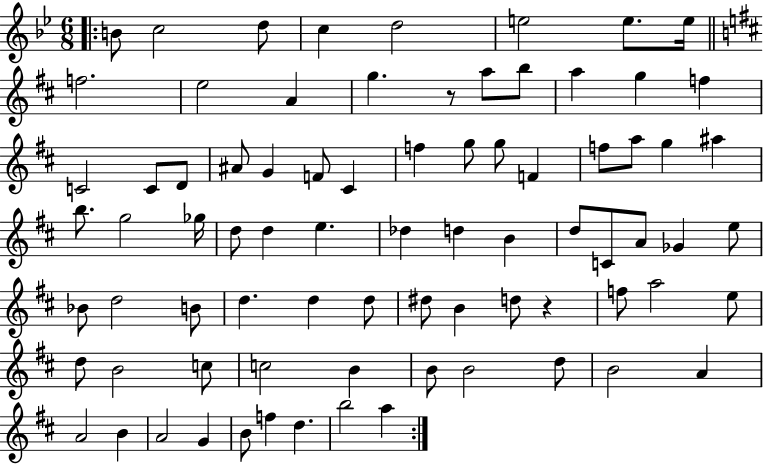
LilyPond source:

{
  \clef treble
  \numericTimeSignature
  \time 6/8
  \key bes \major
  \repeat volta 2 { \bar ".|:" b'8 c''2 d''8 | c''4 d''2 | e''2 e''8. e''16 | \bar "||" \break \key b \minor f''2. | e''2 a'4 | g''4. r8 a''8 b''8 | a''4 g''4 f''4 | \break c'2 c'8 d'8 | ais'8 g'4 f'8 cis'4 | f''4 g''8 g''8 f'4 | f''8 a''8 g''4 ais''4 | \break b''8. g''2 ges''16 | d''8 d''4 e''4. | des''4 d''4 b'4 | d''8 c'8 a'8 ges'4 e''8 | \break bes'8 d''2 b'8 | d''4. d''4 d''8 | dis''8 b'4 d''8 r4 | f''8 a''2 e''8 | \break d''8 b'2 c''8 | c''2 b'4 | b'8 b'2 d''8 | b'2 a'4 | \break a'2 b'4 | a'2 g'4 | b'8 f''4 d''4. | b''2 a''4 | \break }
}